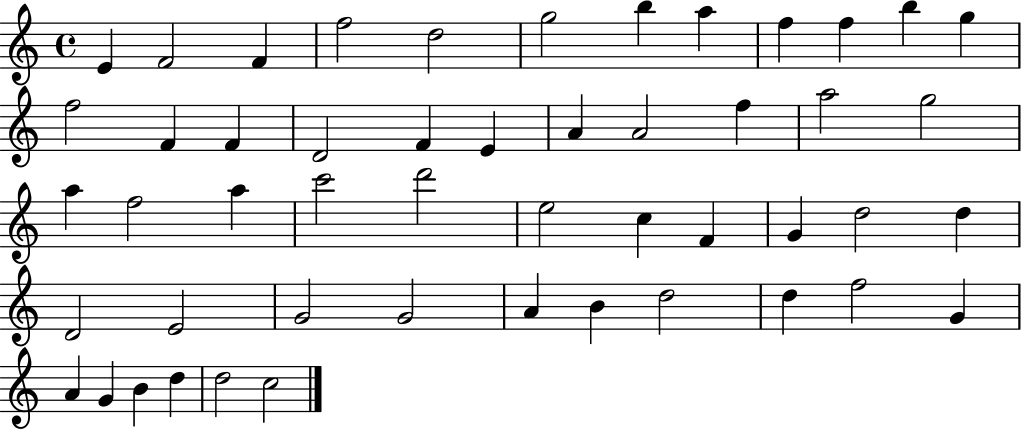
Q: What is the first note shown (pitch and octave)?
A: E4